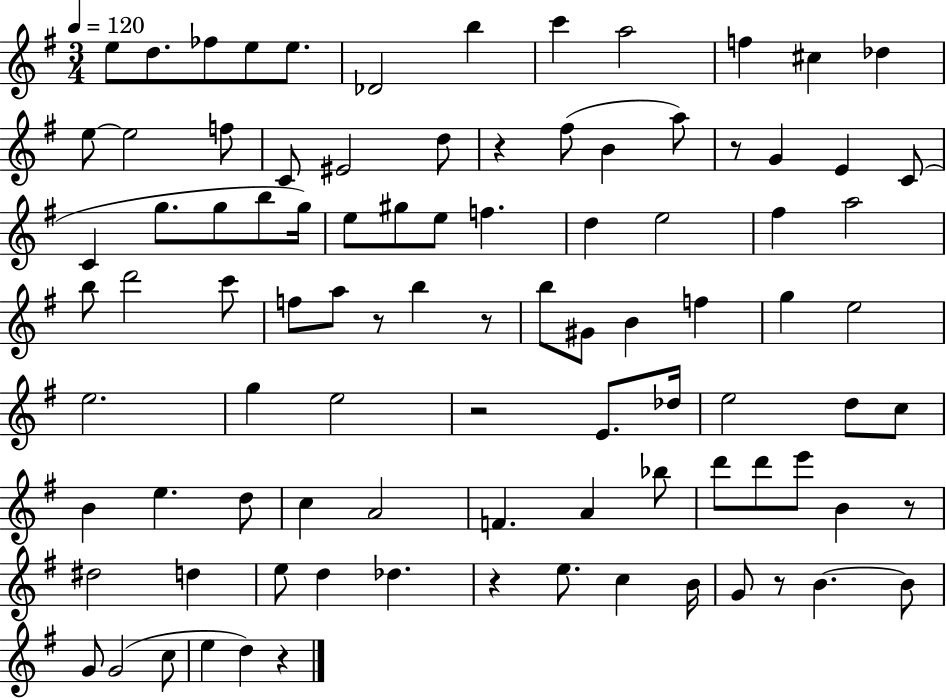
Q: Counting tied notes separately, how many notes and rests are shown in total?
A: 94